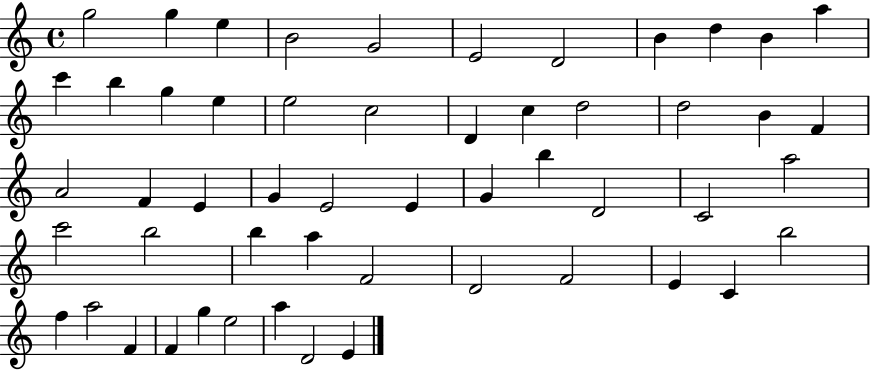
{
  \clef treble
  \time 4/4
  \defaultTimeSignature
  \key c \major
  g''2 g''4 e''4 | b'2 g'2 | e'2 d'2 | b'4 d''4 b'4 a''4 | \break c'''4 b''4 g''4 e''4 | e''2 c''2 | d'4 c''4 d''2 | d''2 b'4 f'4 | \break a'2 f'4 e'4 | g'4 e'2 e'4 | g'4 b''4 d'2 | c'2 a''2 | \break c'''2 b''2 | b''4 a''4 f'2 | d'2 f'2 | e'4 c'4 b''2 | \break f''4 a''2 f'4 | f'4 g''4 e''2 | a''4 d'2 e'4 | \bar "|."
}